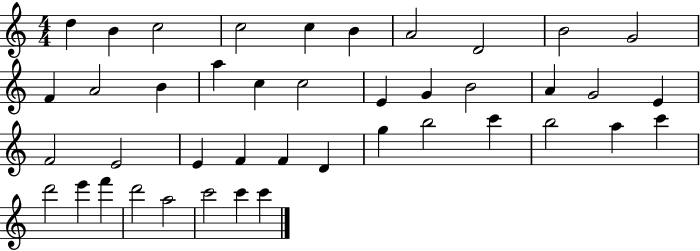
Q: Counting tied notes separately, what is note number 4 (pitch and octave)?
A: C5